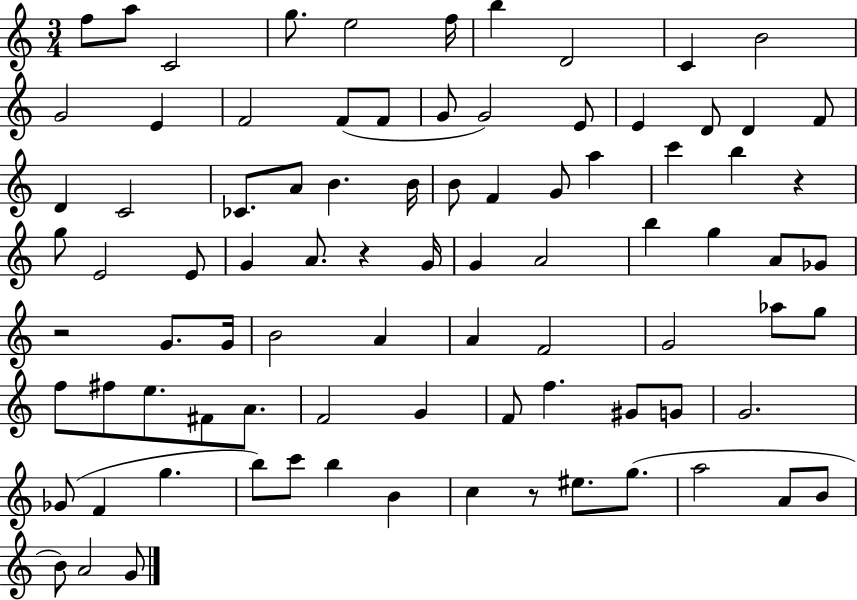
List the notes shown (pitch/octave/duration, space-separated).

F5/e A5/e C4/h G5/e. E5/h F5/s B5/q D4/h C4/q B4/h G4/h E4/q F4/h F4/e F4/e G4/e G4/h E4/e E4/q D4/e D4/q F4/e D4/q C4/h Cb4/e. A4/e B4/q. B4/s B4/e F4/q G4/e A5/q C6/q B5/q R/q G5/e E4/h E4/e G4/q A4/e. R/q G4/s G4/q A4/h B5/q G5/q A4/e Gb4/e R/h G4/e. G4/s B4/h A4/q A4/q F4/h G4/h Ab5/e G5/e F5/e F#5/e E5/e. F#4/e A4/e. F4/h G4/q F4/e F5/q. G#4/e G4/e G4/h. Gb4/e F4/q G5/q. B5/e C6/e B5/q B4/q C5/q R/e E#5/e. G5/e. A5/h A4/e B4/e B4/e A4/h G4/e